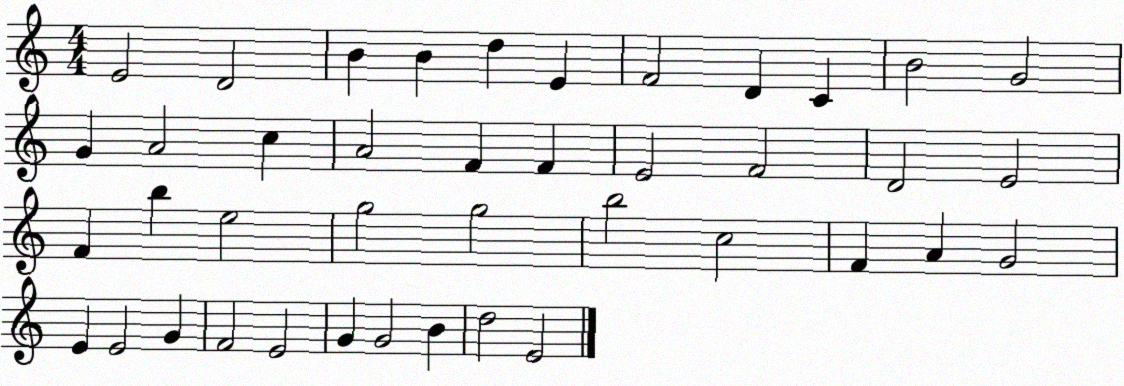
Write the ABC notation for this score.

X:1
T:
M:4/4
L:1/8
K:C
E4 D4 | B2 B2 d2 E2 | F4 D2 C2 | B4 G4 |
G2 A4 c2 | A4 F2 F2 | E4 F4 | D4 E4 |
F2 b2 e4 | g4 g4 | b4 c4 | F2 A2 G4 |
E2 E4 G2 | F4 E4 | G2 G4 B2 | d4 E4 |]